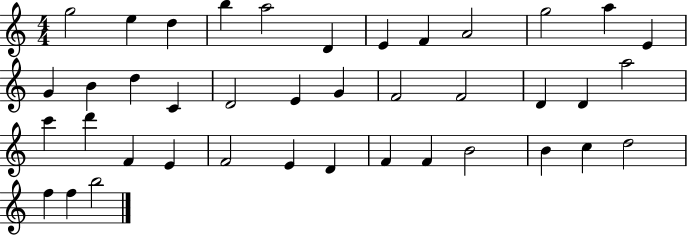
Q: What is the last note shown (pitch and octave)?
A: B5